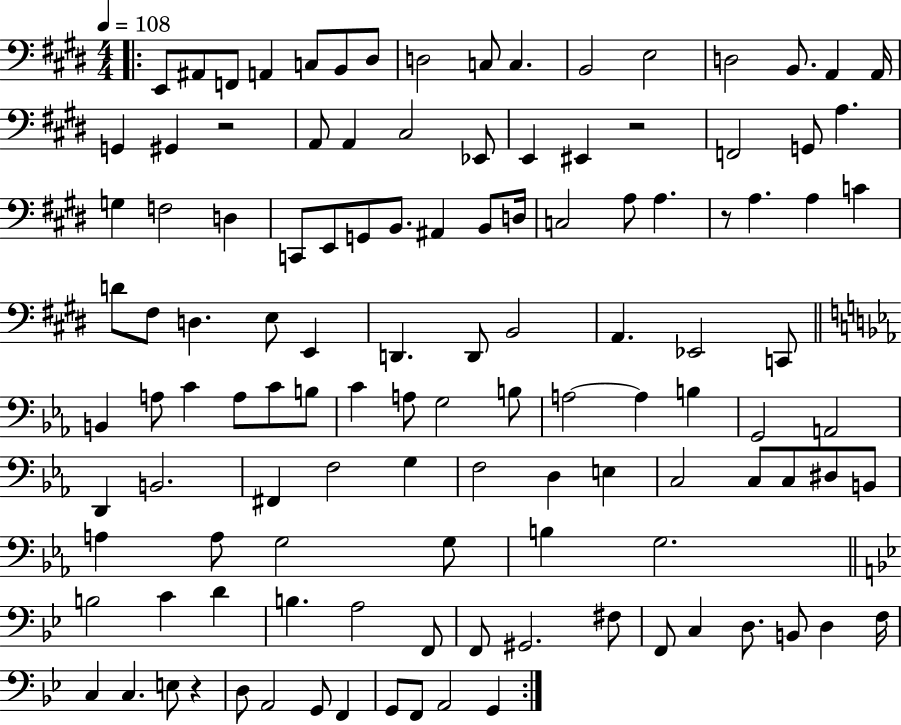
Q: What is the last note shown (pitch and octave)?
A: G2